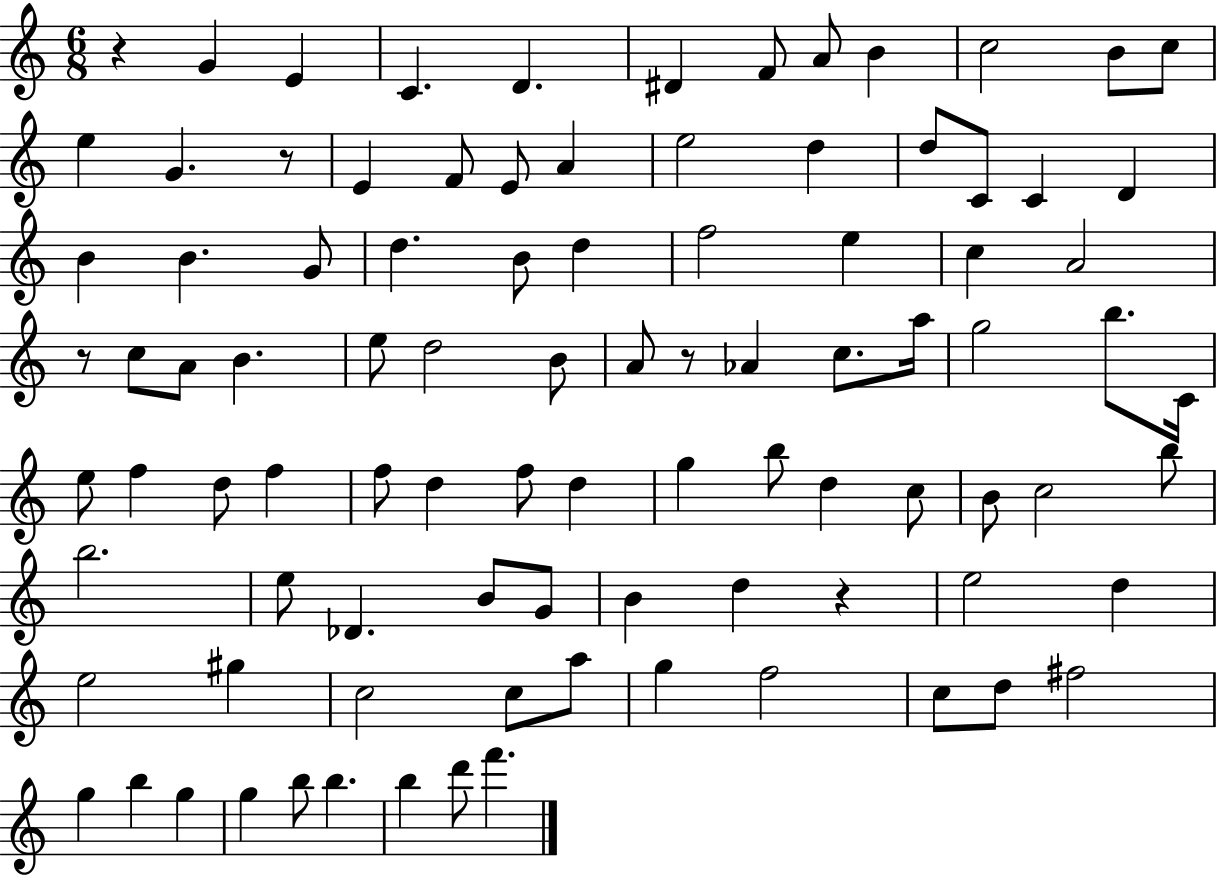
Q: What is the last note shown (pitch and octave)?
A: F6